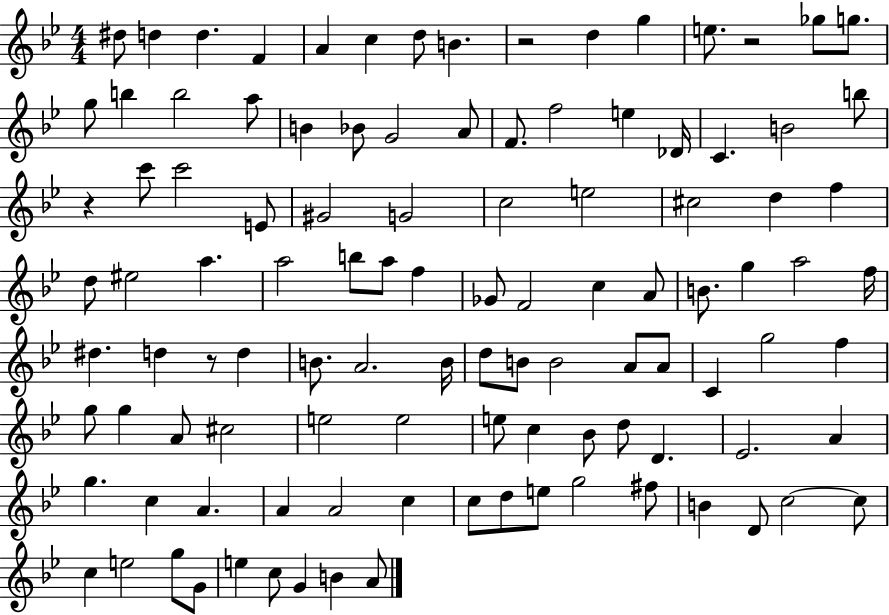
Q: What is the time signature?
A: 4/4